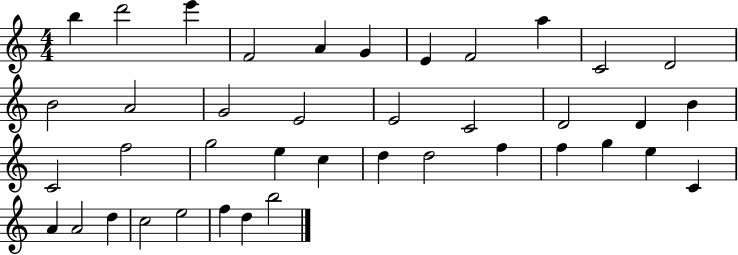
X:1
T:
M:4/4
L:1/8
K:C
b2 d'4 e'2 | F4 A2 G2 | E2 F4 a2 | C4 D4 |
B4 A4 | G4 E4 | E4 C4 | D4 D2 B2 |
C4 f4 | g4 e2 c2 | d2 d4 f2 | f2 g2 e2 C2 |
A2 A4 d2 | c4 e4 | f2 d2 b4 |]